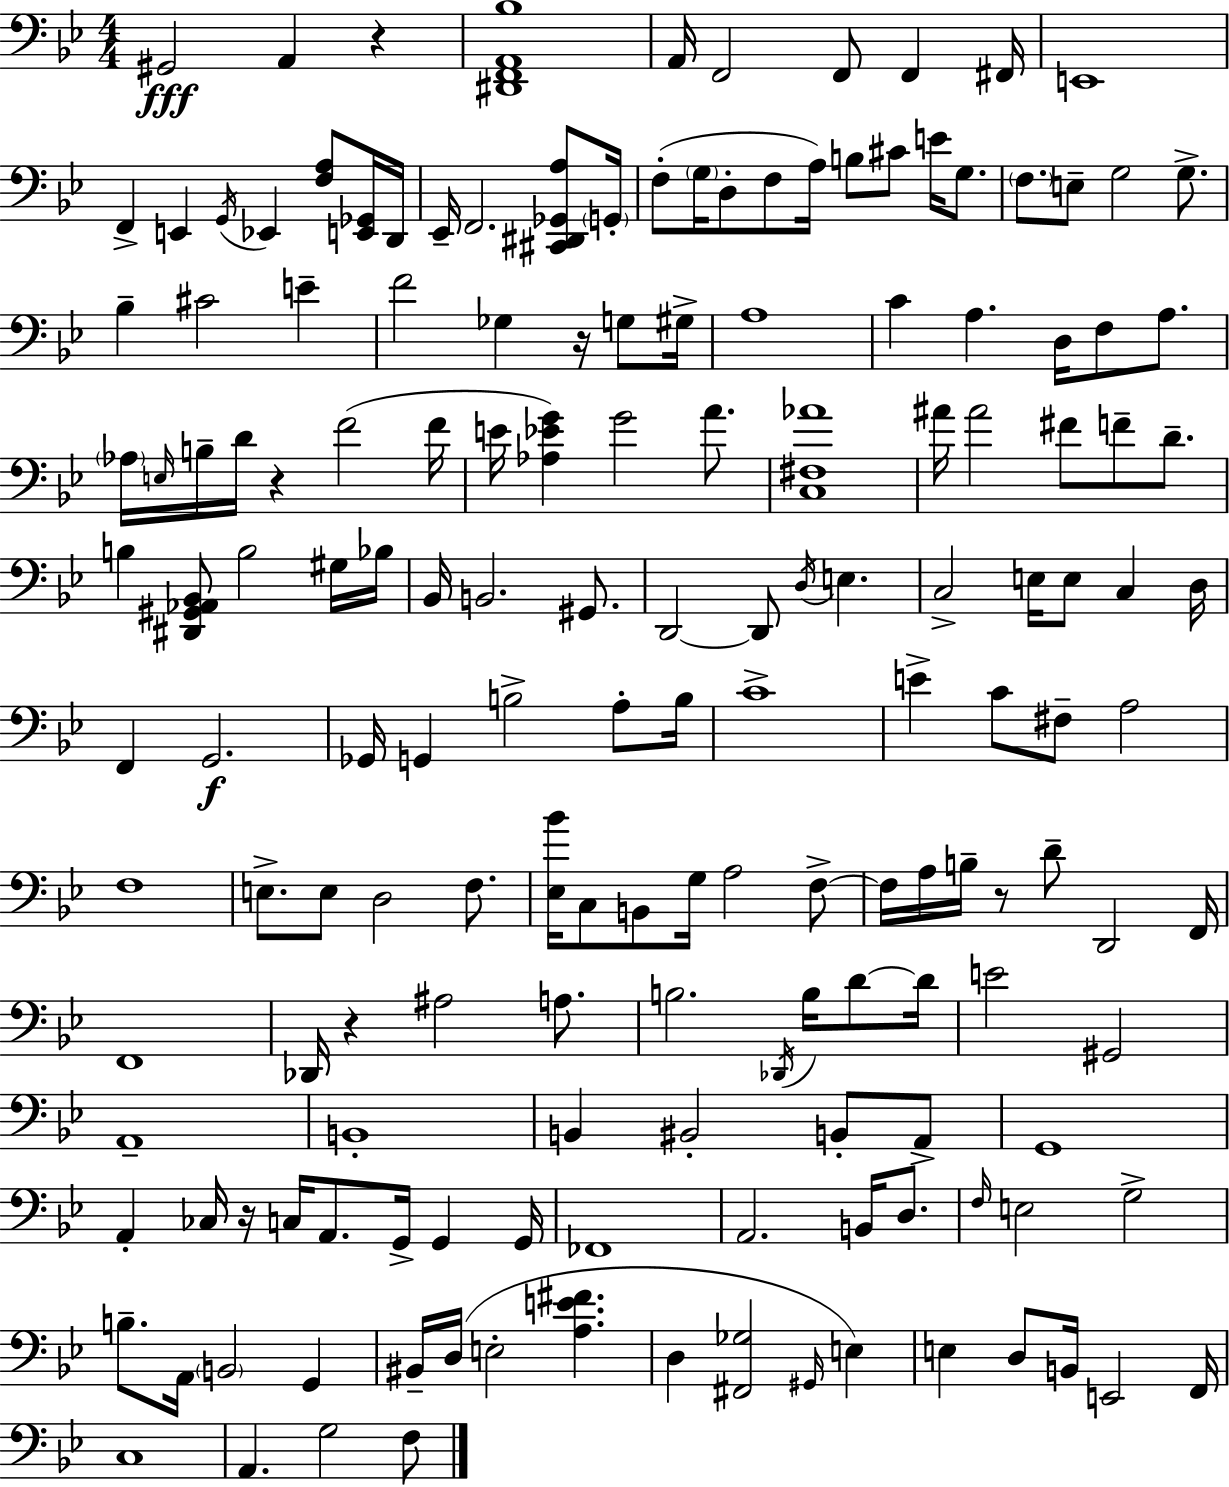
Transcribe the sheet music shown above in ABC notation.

X:1
T:
M:4/4
L:1/8
K:Gm clef=bass
!fff!^G,,4 A,,2 z2 | [^D,,F,,A,,B,]8 | A,,/2 F,,4 F,, F,,2 ^F,,/2 | =E,,8 |
!accent!F,,2 =E,,2 {/G,,/2} _E,,2 [F,A,] [=E,,_G,,]/2 D,,/2 | !tenuto!E,,/2 F,,6 [^C,,^D,,_G,,A,] .=G,,/2 | (.F, G,/2 .D, F, A,/2) =B, ^C =E/2 G,3/2 | F,3/2 !tenuto!=E, G,4 !accent!G,3/2 |
!tenuto!B,2 ^C4 !tenuto!=E2 | F4 _G,2 z/2 =G, !accent!^G,/2 | A,8 | C2 A,3 D,/2 F, A,3/2 |
_A,/2 {=E,/2} !tenuto!=B,/2 D/2 z2 (F4 F/2 | =E/2 [_A,_EG]2) G4 =A3/2 | [C,^F,_A]8 | ^A/2 ^A4 ^F !tenuto!=F !tenuto!D3/2 |
=B,2 [^D,,^G,,_A,,_B,,] =B,4 ^G,/2 _B,/2 | B,,/2 =B,,6 ^G,,3/2 | D,,4- D,, {/D,/2} =E,3 | !accent!C,4 =E,/2 =E, C,2 D,/2 |
F,,2 !f!G,,6 | _G,,/2 =G,,2 !accent!=B,4 .A, =B,/2 | !accent!C8 | !accent!=E2 C !tenuto!^F, A,4 |
F,8 | !accent!=E,3/2 =E, D,4 F,3/2 | [E,B]/2 C, =B,, G,/2 A,4 !accent!F,- | F,/2 A,/2 !tenuto!=B,/2 z !tenuto!D D,,4 F,,/2 |
F,,8 | _D,,/2 z2 ^A,4 =A,3/2 | =B,6 {/_D,,/2} =B,/2 =D- =D/2 | =E4 ^G,,4 |
!tenuto!A,,8 | .=B,,8 | =B,,2 .^B,,4 .=B,, !accent!A,, | G,,8 |
.A,,2 _C,/2 z/2 =C,/2 A,,3/2 !accent!G,,/2 G,,2 G,,/2 | _F,,8 | A,,6 =B,,/2 D,3/2 | {F,/2} =E,4 !accent!G,4 |
!tenuto!=B,3/2 A,,/2 =B,,4 G,,2 | !tenuto!^B,,/2 (D,/2 .=E,4 [A,=E^F]3 | D,2 [^F,,_G,]4 {^G,,/2} =E,2) | =E,2 D, =B,,/2 =E,,4 F,,/2 |
C,8 | A,,3 G,4 F, |]